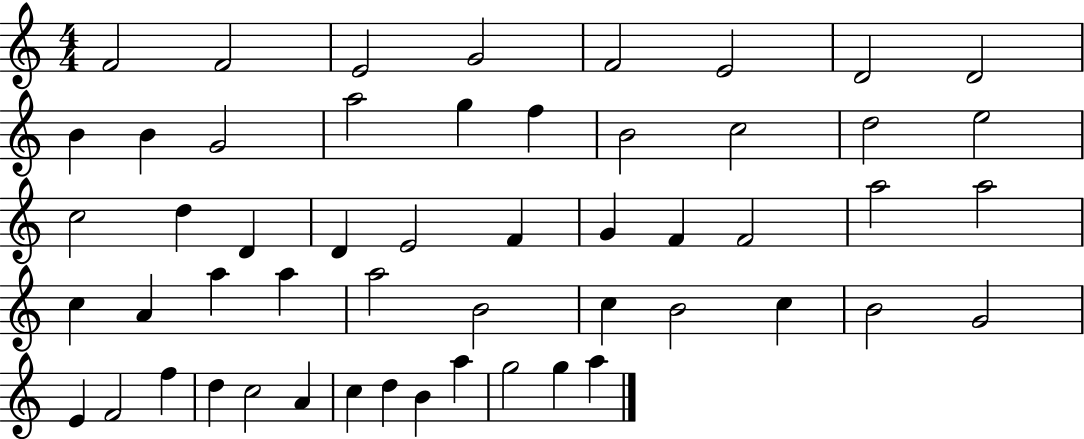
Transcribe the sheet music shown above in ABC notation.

X:1
T:
M:4/4
L:1/8
K:C
F4 F4 | E4 G4 | F4 E4 | D4 D4 |
B2 B2 G4 | a4 g2 f2 | B4 c4 | d4 e4 |
c4 d2 D2 | D2 E4 F2 | G2 F2 F4 | a4 a4 |
c2 A2 a2 a2 | a4 B4 | c2 B4 c2 | B4 G4 |
E2 F4 f2 | d2 c4 A2 | c2 d2 B2 a2 | g4 g2 a2 |]